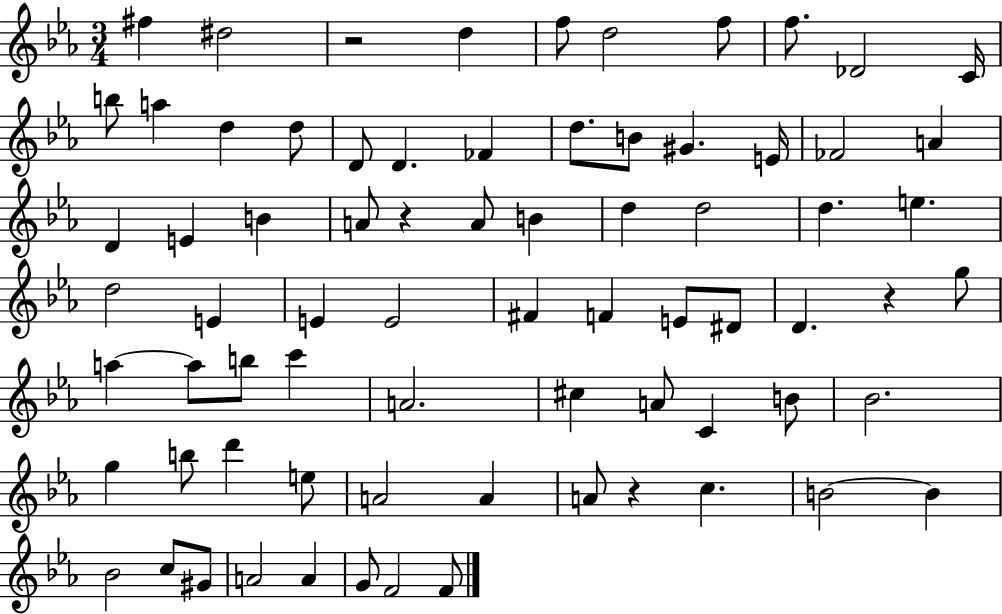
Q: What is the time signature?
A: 3/4